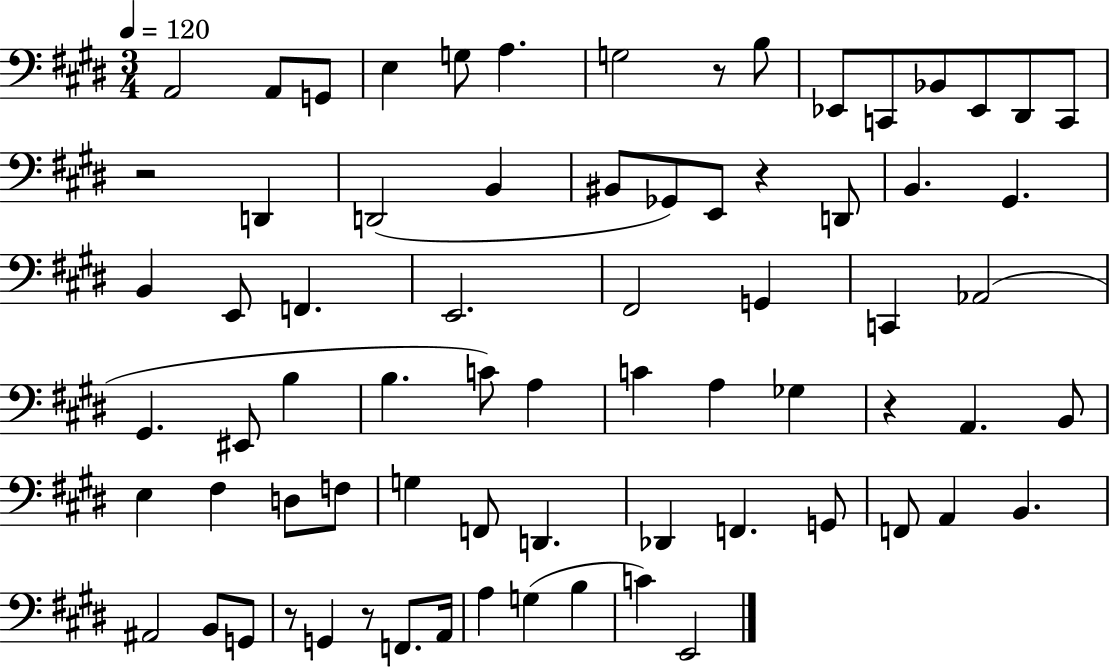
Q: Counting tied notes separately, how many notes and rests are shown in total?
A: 72